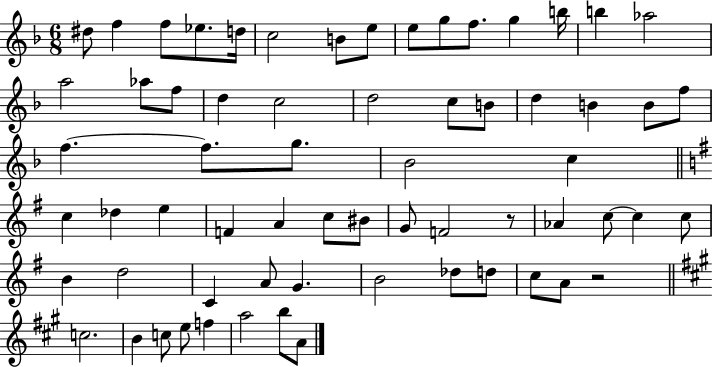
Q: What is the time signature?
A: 6/8